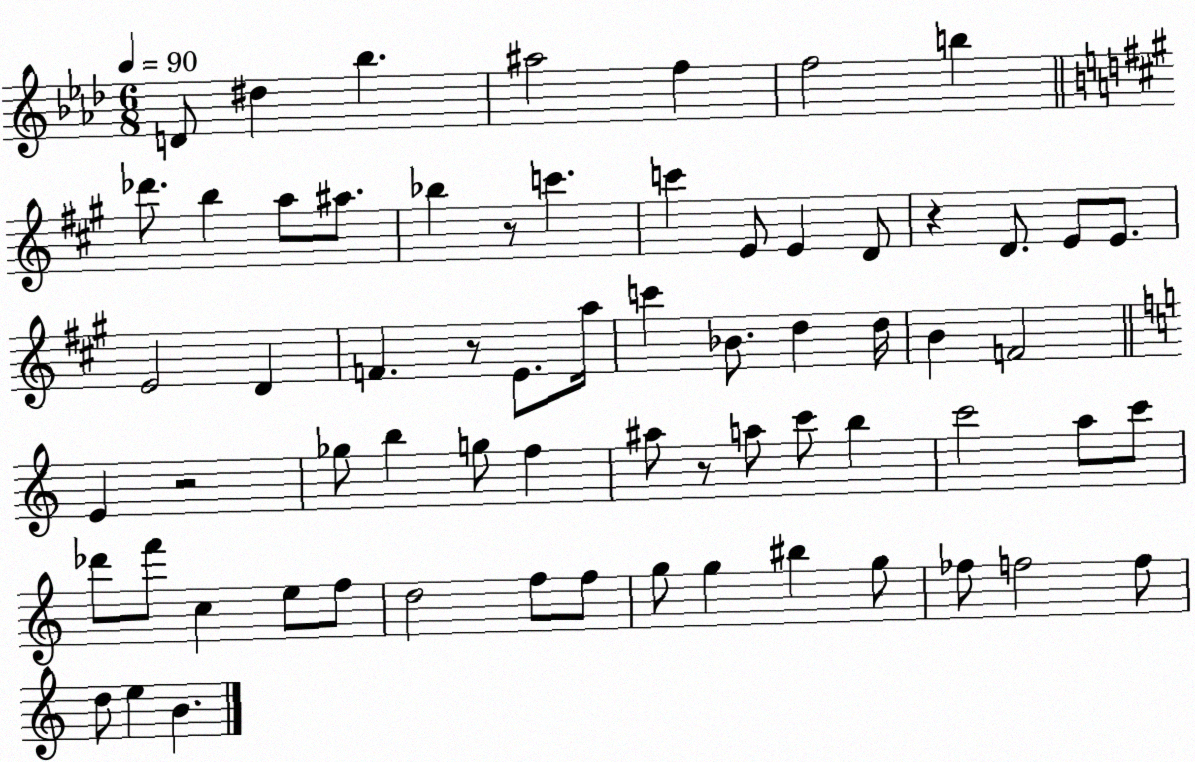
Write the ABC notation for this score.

X:1
T:
M:6/8
L:1/8
Q:1/4=90
K:Ab
=D ^d2 b3 | ^a4 f2 | f4 =b2 ||
K:A
_d'3/2 b2 a ^a3/2 | _b2 z =c'3 | =c'2 E E2 D | z2 D3/2 E E3/2 |
E4 D2 | =F3 z E3/2 a/2 | =c'2 _B3/2 d2 d/2 | B2 =F4 ||
K:Am
E2 z4 | _g b2 =g f2 | ^a z =a c' b2 | c'4 a c' |
_d' f' c2 e f | d4 f f | g g2 ^b2 g | _f =f4 =f |
d e2 B3 |]